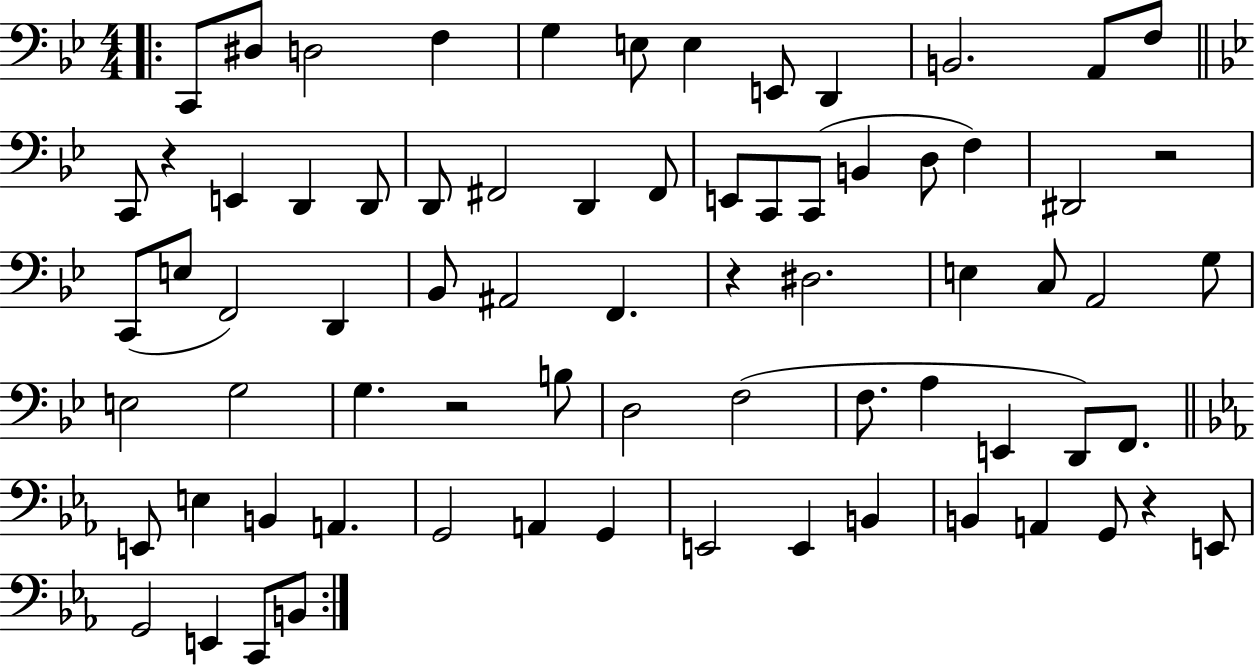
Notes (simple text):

C2/e D#3/e D3/h F3/q G3/q E3/e E3/q E2/e D2/q B2/h. A2/e F3/e C2/e R/q E2/q D2/q D2/e D2/e F#2/h D2/q F#2/e E2/e C2/e C2/e B2/q D3/e F3/q D#2/h R/h C2/e E3/e F2/h D2/q Bb2/e A#2/h F2/q. R/q D#3/h. E3/q C3/e A2/h G3/e E3/h G3/h G3/q. R/h B3/e D3/h F3/h F3/e. A3/q E2/q D2/e F2/e. E2/e E3/q B2/q A2/q. G2/h A2/q G2/q E2/h E2/q B2/q B2/q A2/q G2/e R/q E2/e G2/h E2/q C2/e B2/e